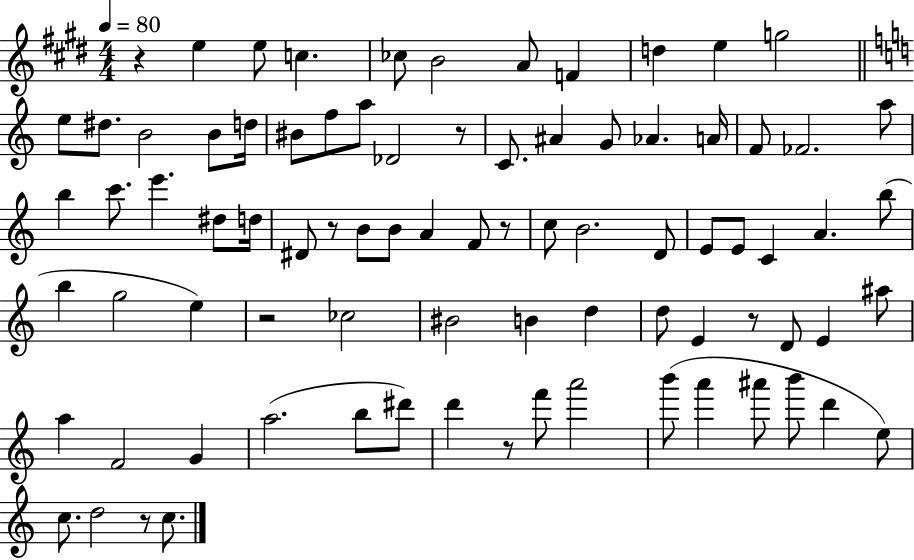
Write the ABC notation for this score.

X:1
T:
M:4/4
L:1/8
Q:1/4=80
K:E
z2 e2 e =c3 | _c B4 A =F2 | =d2 e2 =g4 ||
K:C
e ^d3/2 B4 B =d/2 | ^B f a _D4 z | C3/2 ^A2 G _A3 =A/2 | F _F6 a |
b2 c'3/2 e'3 ^d =d/2 | ^D z B B A2 F z | c B6 D | E E C2 A3 (b |
b2 g4 e2) | z4 _c4 | ^B4 =B2 d2 | d E2 z D E2 ^a |
a2 F4 G2 | (a6 b ^d') | d'2 z f' a'4 | (b' a'2 ^a' b' d'2 e) |
c3/2 d4 z c3/2 |]